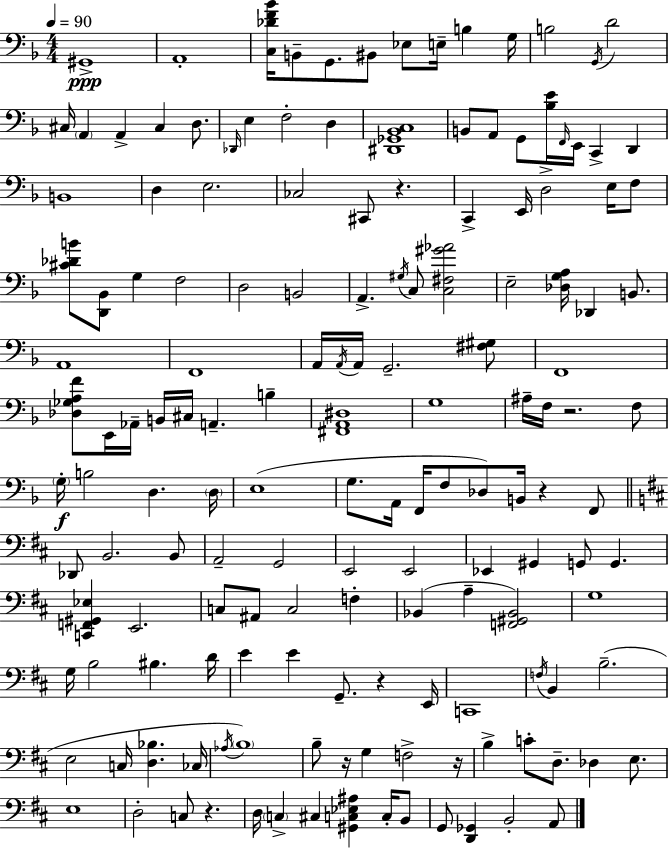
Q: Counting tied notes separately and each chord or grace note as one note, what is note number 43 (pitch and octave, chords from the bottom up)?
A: [D2,Bb2]